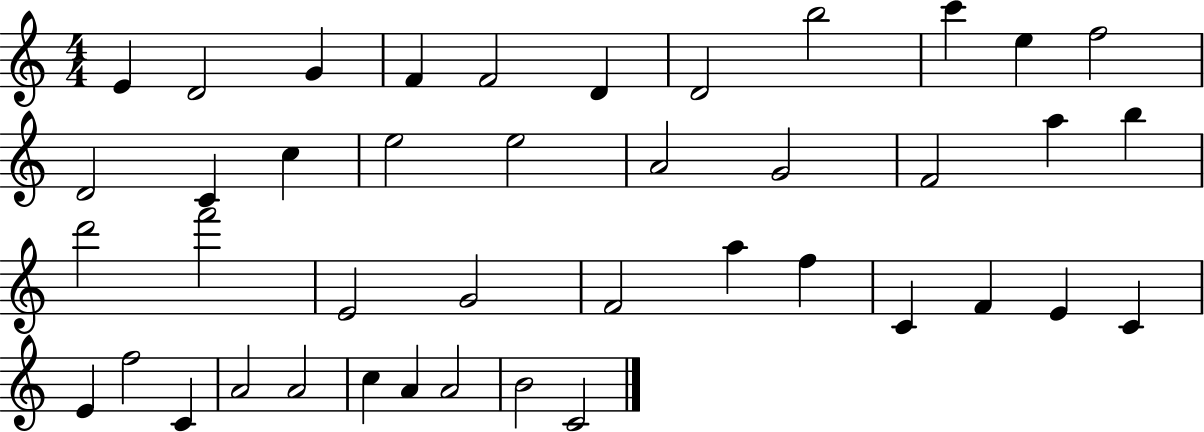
E4/q D4/h G4/q F4/q F4/h D4/q D4/h B5/h C6/q E5/q F5/h D4/h C4/q C5/q E5/h E5/h A4/h G4/h F4/h A5/q B5/q D6/h F6/h E4/h G4/h F4/h A5/q F5/q C4/q F4/q E4/q C4/q E4/q F5/h C4/q A4/h A4/h C5/q A4/q A4/h B4/h C4/h